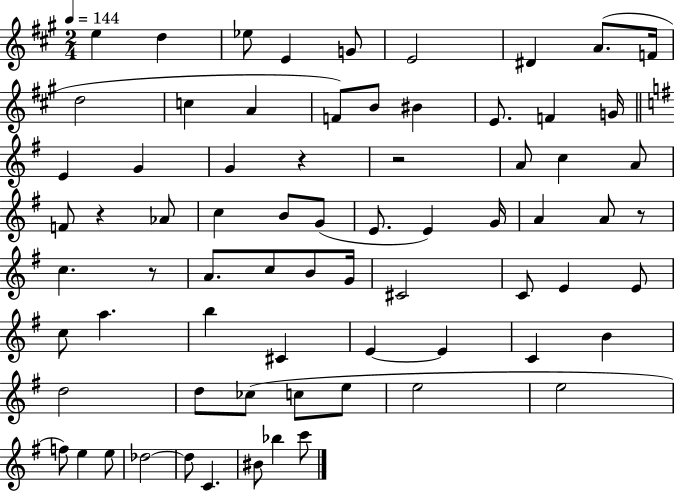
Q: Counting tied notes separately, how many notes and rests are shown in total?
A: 72